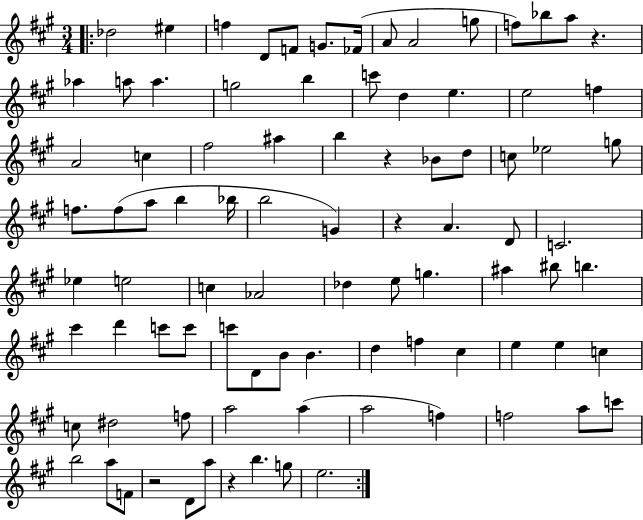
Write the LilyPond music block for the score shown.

{
  \clef treble
  \numericTimeSignature
  \time 3/4
  \key a \major
  \repeat volta 2 { \bar ".|:" des''2 eis''4 | f''4 d'8 f'8 g'8. fes'16( | a'8 a'2 g''8 | f''8) bes''8 a''8 r4. | \break aes''4 a''8 a''4. | g''2 b''4 | c'''8 d''4 e''4. | e''2 f''4 | \break a'2 c''4 | fis''2 ais''4 | b''4 r4 bes'8 d''8 | c''8 ees''2 g''8 | \break f''8. f''8( a''8 b''4 bes''16 | b''2 g'4) | r4 a'4. d'8 | c'2. | \break ees''4 e''2 | c''4 aes'2 | des''4 e''8 g''4. | ais''4 bis''8 b''4. | \break cis'''4 d'''4 c'''8 c'''8 | c'''8 d'8 b'8 b'4. | d''4 f''4 cis''4 | e''4 e''4 c''4 | \break c''8 dis''2 f''8 | a''2 a''4( | a''2 f''4) | f''2 a''8 c'''8 | \break b''2 a''8 f'8 | r2 d'8 a''8 | r4 b''4. g''8 | e''2. | \break }
}